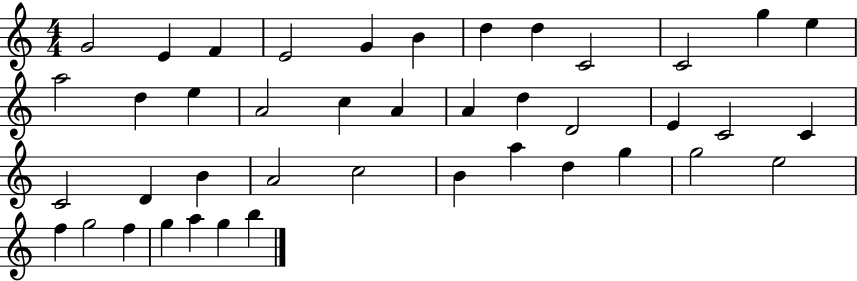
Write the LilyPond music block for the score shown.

{
  \clef treble
  \numericTimeSignature
  \time 4/4
  \key c \major
  g'2 e'4 f'4 | e'2 g'4 b'4 | d''4 d''4 c'2 | c'2 g''4 e''4 | \break a''2 d''4 e''4 | a'2 c''4 a'4 | a'4 d''4 d'2 | e'4 c'2 c'4 | \break c'2 d'4 b'4 | a'2 c''2 | b'4 a''4 d''4 g''4 | g''2 e''2 | \break f''4 g''2 f''4 | g''4 a''4 g''4 b''4 | \bar "|."
}